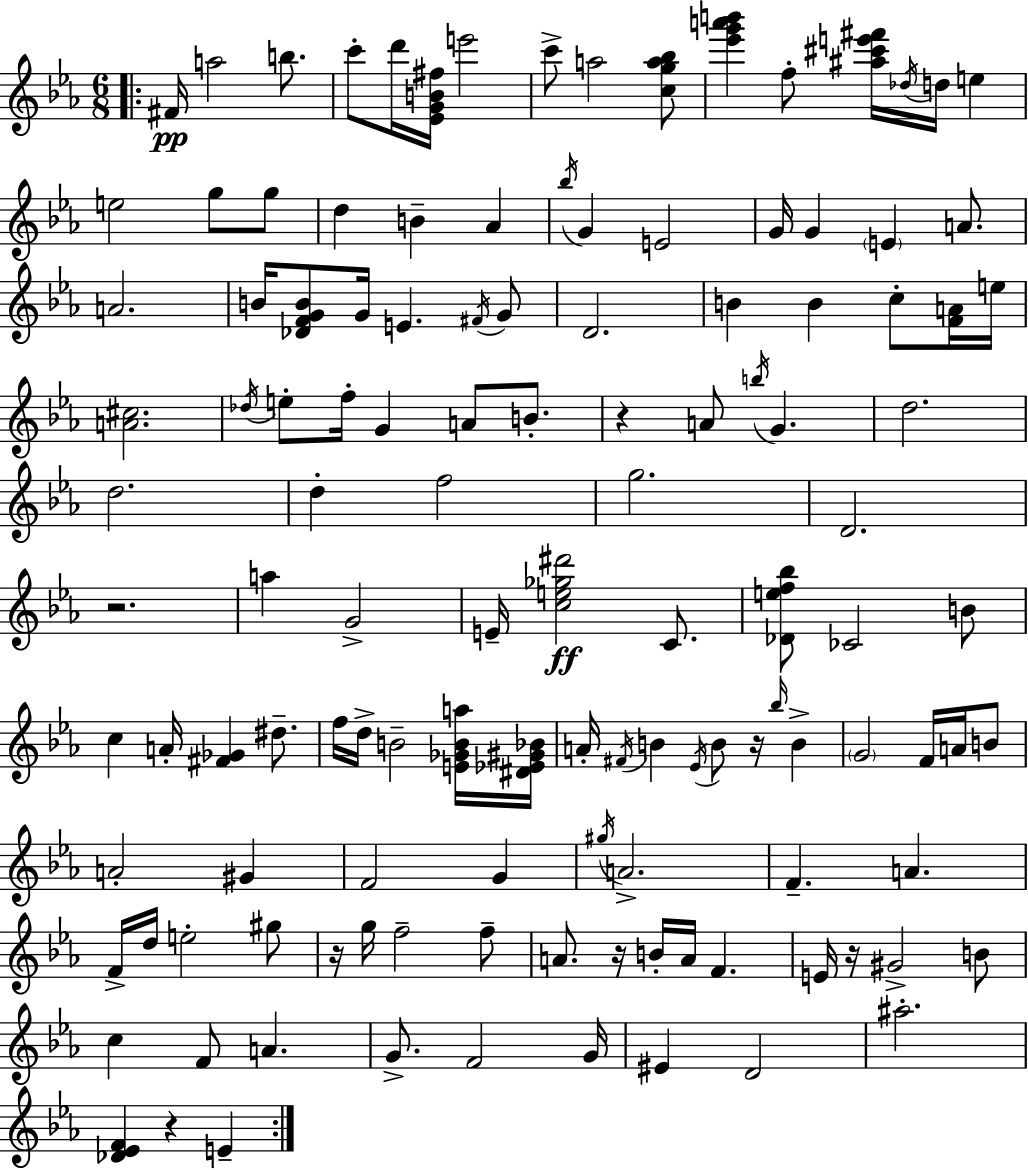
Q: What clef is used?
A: treble